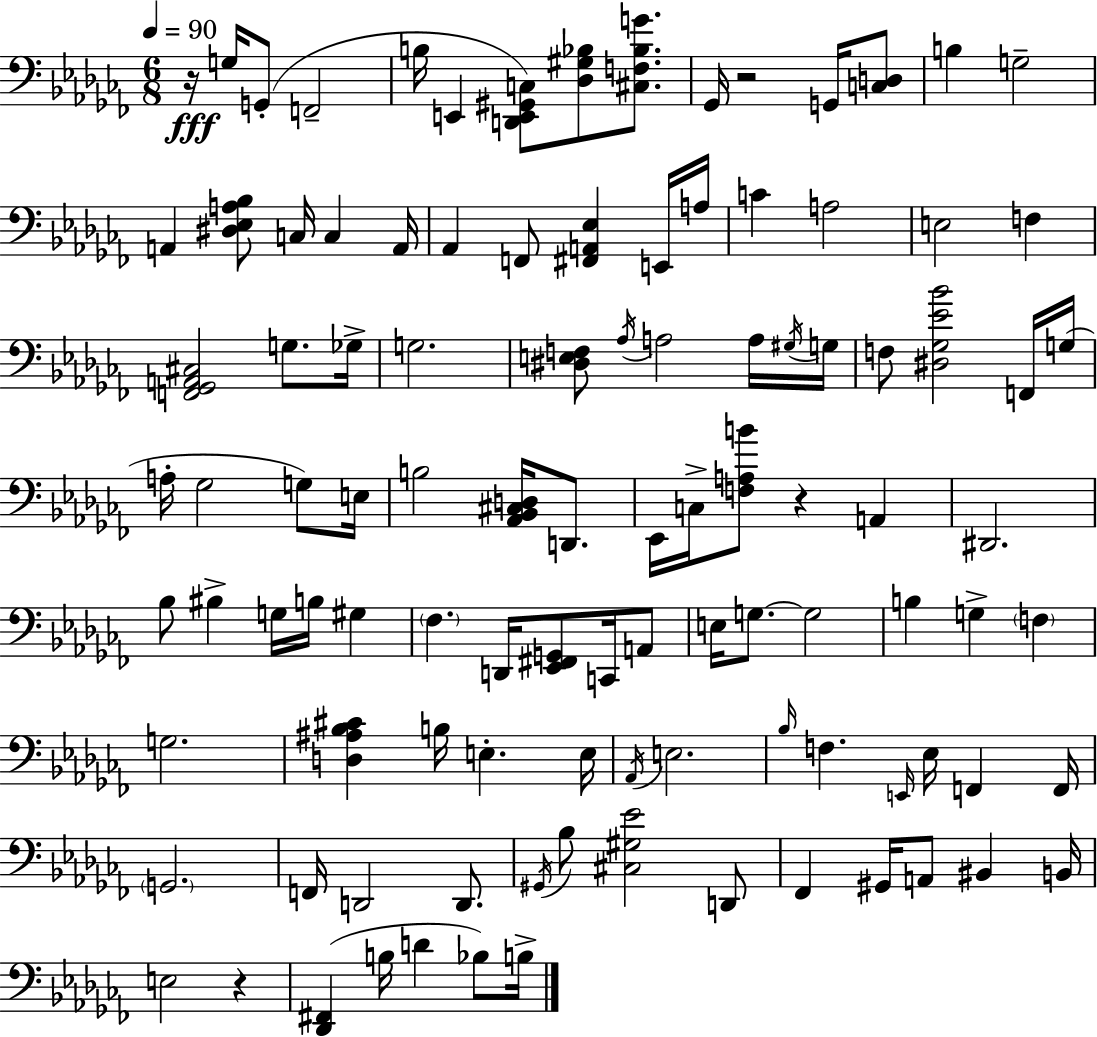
R/s G3/s G2/e F2/h B3/s E2/q [D2,E2,G#2,C3]/e [Db3,G#3,Bb3]/e [C#3,F3,Bb3,G4]/e. Gb2/s R/h G2/s [C3,D3]/e B3/q G3/h A2/q [D#3,Eb3,A3,Bb3]/e C3/s C3/q A2/s Ab2/q F2/e [F#2,A2,Eb3]/q E2/s A3/s C4/q A3/h E3/h F3/q [F2,Gb2,A2,C#3]/h G3/e. Gb3/s G3/h. [D#3,E3,F3]/e {Ab3/s} A3/h A3/s {G#3/s} G3/s F3/e [D#3,Gb3,Eb4,Bb4]/h F2/s G3/s A3/s Gb3/h G3/e E3/s B3/h [Ab2,Bb2,C#3,D3]/s D2/e. Eb2/s C3/s [F3,A3,B4]/e R/q A2/q D#2/h. Bb3/e B#3/q G3/s B3/s G#3/q Fb3/q. D2/s [Eb2,F#2,G2]/e C2/s A2/e E3/s G3/e. G3/h B3/q G3/q F3/q G3/h. [D3,A#3,Bb3,C#4]/q B3/s E3/q. E3/s {Ab2/s} E3/h. {Bb3/s} F3/q. {E2/s} Eb3/s F2/q F2/s G2/h. F2/s D2/h D2/e. {G#2/s} Bb3/e [C#3,G#3,Eb4]/h D2/e Fb2/q G#2/s A2/e B#2/q B2/s E3/h R/q [Db2,F#2]/q B3/s D4/q Bb3/e B3/s